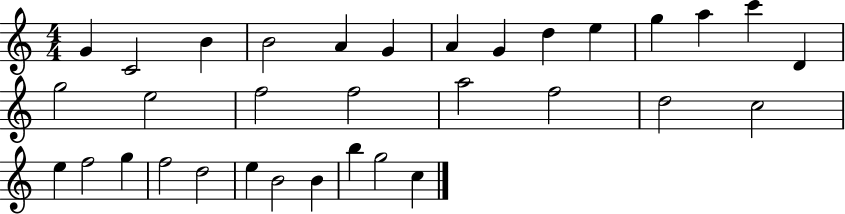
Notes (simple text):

G4/q C4/h B4/q B4/h A4/q G4/q A4/q G4/q D5/q E5/q G5/q A5/q C6/q D4/q G5/h E5/h F5/h F5/h A5/h F5/h D5/h C5/h E5/q F5/h G5/q F5/h D5/h E5/q B4/h B4/q B5/q G5/h C5/q